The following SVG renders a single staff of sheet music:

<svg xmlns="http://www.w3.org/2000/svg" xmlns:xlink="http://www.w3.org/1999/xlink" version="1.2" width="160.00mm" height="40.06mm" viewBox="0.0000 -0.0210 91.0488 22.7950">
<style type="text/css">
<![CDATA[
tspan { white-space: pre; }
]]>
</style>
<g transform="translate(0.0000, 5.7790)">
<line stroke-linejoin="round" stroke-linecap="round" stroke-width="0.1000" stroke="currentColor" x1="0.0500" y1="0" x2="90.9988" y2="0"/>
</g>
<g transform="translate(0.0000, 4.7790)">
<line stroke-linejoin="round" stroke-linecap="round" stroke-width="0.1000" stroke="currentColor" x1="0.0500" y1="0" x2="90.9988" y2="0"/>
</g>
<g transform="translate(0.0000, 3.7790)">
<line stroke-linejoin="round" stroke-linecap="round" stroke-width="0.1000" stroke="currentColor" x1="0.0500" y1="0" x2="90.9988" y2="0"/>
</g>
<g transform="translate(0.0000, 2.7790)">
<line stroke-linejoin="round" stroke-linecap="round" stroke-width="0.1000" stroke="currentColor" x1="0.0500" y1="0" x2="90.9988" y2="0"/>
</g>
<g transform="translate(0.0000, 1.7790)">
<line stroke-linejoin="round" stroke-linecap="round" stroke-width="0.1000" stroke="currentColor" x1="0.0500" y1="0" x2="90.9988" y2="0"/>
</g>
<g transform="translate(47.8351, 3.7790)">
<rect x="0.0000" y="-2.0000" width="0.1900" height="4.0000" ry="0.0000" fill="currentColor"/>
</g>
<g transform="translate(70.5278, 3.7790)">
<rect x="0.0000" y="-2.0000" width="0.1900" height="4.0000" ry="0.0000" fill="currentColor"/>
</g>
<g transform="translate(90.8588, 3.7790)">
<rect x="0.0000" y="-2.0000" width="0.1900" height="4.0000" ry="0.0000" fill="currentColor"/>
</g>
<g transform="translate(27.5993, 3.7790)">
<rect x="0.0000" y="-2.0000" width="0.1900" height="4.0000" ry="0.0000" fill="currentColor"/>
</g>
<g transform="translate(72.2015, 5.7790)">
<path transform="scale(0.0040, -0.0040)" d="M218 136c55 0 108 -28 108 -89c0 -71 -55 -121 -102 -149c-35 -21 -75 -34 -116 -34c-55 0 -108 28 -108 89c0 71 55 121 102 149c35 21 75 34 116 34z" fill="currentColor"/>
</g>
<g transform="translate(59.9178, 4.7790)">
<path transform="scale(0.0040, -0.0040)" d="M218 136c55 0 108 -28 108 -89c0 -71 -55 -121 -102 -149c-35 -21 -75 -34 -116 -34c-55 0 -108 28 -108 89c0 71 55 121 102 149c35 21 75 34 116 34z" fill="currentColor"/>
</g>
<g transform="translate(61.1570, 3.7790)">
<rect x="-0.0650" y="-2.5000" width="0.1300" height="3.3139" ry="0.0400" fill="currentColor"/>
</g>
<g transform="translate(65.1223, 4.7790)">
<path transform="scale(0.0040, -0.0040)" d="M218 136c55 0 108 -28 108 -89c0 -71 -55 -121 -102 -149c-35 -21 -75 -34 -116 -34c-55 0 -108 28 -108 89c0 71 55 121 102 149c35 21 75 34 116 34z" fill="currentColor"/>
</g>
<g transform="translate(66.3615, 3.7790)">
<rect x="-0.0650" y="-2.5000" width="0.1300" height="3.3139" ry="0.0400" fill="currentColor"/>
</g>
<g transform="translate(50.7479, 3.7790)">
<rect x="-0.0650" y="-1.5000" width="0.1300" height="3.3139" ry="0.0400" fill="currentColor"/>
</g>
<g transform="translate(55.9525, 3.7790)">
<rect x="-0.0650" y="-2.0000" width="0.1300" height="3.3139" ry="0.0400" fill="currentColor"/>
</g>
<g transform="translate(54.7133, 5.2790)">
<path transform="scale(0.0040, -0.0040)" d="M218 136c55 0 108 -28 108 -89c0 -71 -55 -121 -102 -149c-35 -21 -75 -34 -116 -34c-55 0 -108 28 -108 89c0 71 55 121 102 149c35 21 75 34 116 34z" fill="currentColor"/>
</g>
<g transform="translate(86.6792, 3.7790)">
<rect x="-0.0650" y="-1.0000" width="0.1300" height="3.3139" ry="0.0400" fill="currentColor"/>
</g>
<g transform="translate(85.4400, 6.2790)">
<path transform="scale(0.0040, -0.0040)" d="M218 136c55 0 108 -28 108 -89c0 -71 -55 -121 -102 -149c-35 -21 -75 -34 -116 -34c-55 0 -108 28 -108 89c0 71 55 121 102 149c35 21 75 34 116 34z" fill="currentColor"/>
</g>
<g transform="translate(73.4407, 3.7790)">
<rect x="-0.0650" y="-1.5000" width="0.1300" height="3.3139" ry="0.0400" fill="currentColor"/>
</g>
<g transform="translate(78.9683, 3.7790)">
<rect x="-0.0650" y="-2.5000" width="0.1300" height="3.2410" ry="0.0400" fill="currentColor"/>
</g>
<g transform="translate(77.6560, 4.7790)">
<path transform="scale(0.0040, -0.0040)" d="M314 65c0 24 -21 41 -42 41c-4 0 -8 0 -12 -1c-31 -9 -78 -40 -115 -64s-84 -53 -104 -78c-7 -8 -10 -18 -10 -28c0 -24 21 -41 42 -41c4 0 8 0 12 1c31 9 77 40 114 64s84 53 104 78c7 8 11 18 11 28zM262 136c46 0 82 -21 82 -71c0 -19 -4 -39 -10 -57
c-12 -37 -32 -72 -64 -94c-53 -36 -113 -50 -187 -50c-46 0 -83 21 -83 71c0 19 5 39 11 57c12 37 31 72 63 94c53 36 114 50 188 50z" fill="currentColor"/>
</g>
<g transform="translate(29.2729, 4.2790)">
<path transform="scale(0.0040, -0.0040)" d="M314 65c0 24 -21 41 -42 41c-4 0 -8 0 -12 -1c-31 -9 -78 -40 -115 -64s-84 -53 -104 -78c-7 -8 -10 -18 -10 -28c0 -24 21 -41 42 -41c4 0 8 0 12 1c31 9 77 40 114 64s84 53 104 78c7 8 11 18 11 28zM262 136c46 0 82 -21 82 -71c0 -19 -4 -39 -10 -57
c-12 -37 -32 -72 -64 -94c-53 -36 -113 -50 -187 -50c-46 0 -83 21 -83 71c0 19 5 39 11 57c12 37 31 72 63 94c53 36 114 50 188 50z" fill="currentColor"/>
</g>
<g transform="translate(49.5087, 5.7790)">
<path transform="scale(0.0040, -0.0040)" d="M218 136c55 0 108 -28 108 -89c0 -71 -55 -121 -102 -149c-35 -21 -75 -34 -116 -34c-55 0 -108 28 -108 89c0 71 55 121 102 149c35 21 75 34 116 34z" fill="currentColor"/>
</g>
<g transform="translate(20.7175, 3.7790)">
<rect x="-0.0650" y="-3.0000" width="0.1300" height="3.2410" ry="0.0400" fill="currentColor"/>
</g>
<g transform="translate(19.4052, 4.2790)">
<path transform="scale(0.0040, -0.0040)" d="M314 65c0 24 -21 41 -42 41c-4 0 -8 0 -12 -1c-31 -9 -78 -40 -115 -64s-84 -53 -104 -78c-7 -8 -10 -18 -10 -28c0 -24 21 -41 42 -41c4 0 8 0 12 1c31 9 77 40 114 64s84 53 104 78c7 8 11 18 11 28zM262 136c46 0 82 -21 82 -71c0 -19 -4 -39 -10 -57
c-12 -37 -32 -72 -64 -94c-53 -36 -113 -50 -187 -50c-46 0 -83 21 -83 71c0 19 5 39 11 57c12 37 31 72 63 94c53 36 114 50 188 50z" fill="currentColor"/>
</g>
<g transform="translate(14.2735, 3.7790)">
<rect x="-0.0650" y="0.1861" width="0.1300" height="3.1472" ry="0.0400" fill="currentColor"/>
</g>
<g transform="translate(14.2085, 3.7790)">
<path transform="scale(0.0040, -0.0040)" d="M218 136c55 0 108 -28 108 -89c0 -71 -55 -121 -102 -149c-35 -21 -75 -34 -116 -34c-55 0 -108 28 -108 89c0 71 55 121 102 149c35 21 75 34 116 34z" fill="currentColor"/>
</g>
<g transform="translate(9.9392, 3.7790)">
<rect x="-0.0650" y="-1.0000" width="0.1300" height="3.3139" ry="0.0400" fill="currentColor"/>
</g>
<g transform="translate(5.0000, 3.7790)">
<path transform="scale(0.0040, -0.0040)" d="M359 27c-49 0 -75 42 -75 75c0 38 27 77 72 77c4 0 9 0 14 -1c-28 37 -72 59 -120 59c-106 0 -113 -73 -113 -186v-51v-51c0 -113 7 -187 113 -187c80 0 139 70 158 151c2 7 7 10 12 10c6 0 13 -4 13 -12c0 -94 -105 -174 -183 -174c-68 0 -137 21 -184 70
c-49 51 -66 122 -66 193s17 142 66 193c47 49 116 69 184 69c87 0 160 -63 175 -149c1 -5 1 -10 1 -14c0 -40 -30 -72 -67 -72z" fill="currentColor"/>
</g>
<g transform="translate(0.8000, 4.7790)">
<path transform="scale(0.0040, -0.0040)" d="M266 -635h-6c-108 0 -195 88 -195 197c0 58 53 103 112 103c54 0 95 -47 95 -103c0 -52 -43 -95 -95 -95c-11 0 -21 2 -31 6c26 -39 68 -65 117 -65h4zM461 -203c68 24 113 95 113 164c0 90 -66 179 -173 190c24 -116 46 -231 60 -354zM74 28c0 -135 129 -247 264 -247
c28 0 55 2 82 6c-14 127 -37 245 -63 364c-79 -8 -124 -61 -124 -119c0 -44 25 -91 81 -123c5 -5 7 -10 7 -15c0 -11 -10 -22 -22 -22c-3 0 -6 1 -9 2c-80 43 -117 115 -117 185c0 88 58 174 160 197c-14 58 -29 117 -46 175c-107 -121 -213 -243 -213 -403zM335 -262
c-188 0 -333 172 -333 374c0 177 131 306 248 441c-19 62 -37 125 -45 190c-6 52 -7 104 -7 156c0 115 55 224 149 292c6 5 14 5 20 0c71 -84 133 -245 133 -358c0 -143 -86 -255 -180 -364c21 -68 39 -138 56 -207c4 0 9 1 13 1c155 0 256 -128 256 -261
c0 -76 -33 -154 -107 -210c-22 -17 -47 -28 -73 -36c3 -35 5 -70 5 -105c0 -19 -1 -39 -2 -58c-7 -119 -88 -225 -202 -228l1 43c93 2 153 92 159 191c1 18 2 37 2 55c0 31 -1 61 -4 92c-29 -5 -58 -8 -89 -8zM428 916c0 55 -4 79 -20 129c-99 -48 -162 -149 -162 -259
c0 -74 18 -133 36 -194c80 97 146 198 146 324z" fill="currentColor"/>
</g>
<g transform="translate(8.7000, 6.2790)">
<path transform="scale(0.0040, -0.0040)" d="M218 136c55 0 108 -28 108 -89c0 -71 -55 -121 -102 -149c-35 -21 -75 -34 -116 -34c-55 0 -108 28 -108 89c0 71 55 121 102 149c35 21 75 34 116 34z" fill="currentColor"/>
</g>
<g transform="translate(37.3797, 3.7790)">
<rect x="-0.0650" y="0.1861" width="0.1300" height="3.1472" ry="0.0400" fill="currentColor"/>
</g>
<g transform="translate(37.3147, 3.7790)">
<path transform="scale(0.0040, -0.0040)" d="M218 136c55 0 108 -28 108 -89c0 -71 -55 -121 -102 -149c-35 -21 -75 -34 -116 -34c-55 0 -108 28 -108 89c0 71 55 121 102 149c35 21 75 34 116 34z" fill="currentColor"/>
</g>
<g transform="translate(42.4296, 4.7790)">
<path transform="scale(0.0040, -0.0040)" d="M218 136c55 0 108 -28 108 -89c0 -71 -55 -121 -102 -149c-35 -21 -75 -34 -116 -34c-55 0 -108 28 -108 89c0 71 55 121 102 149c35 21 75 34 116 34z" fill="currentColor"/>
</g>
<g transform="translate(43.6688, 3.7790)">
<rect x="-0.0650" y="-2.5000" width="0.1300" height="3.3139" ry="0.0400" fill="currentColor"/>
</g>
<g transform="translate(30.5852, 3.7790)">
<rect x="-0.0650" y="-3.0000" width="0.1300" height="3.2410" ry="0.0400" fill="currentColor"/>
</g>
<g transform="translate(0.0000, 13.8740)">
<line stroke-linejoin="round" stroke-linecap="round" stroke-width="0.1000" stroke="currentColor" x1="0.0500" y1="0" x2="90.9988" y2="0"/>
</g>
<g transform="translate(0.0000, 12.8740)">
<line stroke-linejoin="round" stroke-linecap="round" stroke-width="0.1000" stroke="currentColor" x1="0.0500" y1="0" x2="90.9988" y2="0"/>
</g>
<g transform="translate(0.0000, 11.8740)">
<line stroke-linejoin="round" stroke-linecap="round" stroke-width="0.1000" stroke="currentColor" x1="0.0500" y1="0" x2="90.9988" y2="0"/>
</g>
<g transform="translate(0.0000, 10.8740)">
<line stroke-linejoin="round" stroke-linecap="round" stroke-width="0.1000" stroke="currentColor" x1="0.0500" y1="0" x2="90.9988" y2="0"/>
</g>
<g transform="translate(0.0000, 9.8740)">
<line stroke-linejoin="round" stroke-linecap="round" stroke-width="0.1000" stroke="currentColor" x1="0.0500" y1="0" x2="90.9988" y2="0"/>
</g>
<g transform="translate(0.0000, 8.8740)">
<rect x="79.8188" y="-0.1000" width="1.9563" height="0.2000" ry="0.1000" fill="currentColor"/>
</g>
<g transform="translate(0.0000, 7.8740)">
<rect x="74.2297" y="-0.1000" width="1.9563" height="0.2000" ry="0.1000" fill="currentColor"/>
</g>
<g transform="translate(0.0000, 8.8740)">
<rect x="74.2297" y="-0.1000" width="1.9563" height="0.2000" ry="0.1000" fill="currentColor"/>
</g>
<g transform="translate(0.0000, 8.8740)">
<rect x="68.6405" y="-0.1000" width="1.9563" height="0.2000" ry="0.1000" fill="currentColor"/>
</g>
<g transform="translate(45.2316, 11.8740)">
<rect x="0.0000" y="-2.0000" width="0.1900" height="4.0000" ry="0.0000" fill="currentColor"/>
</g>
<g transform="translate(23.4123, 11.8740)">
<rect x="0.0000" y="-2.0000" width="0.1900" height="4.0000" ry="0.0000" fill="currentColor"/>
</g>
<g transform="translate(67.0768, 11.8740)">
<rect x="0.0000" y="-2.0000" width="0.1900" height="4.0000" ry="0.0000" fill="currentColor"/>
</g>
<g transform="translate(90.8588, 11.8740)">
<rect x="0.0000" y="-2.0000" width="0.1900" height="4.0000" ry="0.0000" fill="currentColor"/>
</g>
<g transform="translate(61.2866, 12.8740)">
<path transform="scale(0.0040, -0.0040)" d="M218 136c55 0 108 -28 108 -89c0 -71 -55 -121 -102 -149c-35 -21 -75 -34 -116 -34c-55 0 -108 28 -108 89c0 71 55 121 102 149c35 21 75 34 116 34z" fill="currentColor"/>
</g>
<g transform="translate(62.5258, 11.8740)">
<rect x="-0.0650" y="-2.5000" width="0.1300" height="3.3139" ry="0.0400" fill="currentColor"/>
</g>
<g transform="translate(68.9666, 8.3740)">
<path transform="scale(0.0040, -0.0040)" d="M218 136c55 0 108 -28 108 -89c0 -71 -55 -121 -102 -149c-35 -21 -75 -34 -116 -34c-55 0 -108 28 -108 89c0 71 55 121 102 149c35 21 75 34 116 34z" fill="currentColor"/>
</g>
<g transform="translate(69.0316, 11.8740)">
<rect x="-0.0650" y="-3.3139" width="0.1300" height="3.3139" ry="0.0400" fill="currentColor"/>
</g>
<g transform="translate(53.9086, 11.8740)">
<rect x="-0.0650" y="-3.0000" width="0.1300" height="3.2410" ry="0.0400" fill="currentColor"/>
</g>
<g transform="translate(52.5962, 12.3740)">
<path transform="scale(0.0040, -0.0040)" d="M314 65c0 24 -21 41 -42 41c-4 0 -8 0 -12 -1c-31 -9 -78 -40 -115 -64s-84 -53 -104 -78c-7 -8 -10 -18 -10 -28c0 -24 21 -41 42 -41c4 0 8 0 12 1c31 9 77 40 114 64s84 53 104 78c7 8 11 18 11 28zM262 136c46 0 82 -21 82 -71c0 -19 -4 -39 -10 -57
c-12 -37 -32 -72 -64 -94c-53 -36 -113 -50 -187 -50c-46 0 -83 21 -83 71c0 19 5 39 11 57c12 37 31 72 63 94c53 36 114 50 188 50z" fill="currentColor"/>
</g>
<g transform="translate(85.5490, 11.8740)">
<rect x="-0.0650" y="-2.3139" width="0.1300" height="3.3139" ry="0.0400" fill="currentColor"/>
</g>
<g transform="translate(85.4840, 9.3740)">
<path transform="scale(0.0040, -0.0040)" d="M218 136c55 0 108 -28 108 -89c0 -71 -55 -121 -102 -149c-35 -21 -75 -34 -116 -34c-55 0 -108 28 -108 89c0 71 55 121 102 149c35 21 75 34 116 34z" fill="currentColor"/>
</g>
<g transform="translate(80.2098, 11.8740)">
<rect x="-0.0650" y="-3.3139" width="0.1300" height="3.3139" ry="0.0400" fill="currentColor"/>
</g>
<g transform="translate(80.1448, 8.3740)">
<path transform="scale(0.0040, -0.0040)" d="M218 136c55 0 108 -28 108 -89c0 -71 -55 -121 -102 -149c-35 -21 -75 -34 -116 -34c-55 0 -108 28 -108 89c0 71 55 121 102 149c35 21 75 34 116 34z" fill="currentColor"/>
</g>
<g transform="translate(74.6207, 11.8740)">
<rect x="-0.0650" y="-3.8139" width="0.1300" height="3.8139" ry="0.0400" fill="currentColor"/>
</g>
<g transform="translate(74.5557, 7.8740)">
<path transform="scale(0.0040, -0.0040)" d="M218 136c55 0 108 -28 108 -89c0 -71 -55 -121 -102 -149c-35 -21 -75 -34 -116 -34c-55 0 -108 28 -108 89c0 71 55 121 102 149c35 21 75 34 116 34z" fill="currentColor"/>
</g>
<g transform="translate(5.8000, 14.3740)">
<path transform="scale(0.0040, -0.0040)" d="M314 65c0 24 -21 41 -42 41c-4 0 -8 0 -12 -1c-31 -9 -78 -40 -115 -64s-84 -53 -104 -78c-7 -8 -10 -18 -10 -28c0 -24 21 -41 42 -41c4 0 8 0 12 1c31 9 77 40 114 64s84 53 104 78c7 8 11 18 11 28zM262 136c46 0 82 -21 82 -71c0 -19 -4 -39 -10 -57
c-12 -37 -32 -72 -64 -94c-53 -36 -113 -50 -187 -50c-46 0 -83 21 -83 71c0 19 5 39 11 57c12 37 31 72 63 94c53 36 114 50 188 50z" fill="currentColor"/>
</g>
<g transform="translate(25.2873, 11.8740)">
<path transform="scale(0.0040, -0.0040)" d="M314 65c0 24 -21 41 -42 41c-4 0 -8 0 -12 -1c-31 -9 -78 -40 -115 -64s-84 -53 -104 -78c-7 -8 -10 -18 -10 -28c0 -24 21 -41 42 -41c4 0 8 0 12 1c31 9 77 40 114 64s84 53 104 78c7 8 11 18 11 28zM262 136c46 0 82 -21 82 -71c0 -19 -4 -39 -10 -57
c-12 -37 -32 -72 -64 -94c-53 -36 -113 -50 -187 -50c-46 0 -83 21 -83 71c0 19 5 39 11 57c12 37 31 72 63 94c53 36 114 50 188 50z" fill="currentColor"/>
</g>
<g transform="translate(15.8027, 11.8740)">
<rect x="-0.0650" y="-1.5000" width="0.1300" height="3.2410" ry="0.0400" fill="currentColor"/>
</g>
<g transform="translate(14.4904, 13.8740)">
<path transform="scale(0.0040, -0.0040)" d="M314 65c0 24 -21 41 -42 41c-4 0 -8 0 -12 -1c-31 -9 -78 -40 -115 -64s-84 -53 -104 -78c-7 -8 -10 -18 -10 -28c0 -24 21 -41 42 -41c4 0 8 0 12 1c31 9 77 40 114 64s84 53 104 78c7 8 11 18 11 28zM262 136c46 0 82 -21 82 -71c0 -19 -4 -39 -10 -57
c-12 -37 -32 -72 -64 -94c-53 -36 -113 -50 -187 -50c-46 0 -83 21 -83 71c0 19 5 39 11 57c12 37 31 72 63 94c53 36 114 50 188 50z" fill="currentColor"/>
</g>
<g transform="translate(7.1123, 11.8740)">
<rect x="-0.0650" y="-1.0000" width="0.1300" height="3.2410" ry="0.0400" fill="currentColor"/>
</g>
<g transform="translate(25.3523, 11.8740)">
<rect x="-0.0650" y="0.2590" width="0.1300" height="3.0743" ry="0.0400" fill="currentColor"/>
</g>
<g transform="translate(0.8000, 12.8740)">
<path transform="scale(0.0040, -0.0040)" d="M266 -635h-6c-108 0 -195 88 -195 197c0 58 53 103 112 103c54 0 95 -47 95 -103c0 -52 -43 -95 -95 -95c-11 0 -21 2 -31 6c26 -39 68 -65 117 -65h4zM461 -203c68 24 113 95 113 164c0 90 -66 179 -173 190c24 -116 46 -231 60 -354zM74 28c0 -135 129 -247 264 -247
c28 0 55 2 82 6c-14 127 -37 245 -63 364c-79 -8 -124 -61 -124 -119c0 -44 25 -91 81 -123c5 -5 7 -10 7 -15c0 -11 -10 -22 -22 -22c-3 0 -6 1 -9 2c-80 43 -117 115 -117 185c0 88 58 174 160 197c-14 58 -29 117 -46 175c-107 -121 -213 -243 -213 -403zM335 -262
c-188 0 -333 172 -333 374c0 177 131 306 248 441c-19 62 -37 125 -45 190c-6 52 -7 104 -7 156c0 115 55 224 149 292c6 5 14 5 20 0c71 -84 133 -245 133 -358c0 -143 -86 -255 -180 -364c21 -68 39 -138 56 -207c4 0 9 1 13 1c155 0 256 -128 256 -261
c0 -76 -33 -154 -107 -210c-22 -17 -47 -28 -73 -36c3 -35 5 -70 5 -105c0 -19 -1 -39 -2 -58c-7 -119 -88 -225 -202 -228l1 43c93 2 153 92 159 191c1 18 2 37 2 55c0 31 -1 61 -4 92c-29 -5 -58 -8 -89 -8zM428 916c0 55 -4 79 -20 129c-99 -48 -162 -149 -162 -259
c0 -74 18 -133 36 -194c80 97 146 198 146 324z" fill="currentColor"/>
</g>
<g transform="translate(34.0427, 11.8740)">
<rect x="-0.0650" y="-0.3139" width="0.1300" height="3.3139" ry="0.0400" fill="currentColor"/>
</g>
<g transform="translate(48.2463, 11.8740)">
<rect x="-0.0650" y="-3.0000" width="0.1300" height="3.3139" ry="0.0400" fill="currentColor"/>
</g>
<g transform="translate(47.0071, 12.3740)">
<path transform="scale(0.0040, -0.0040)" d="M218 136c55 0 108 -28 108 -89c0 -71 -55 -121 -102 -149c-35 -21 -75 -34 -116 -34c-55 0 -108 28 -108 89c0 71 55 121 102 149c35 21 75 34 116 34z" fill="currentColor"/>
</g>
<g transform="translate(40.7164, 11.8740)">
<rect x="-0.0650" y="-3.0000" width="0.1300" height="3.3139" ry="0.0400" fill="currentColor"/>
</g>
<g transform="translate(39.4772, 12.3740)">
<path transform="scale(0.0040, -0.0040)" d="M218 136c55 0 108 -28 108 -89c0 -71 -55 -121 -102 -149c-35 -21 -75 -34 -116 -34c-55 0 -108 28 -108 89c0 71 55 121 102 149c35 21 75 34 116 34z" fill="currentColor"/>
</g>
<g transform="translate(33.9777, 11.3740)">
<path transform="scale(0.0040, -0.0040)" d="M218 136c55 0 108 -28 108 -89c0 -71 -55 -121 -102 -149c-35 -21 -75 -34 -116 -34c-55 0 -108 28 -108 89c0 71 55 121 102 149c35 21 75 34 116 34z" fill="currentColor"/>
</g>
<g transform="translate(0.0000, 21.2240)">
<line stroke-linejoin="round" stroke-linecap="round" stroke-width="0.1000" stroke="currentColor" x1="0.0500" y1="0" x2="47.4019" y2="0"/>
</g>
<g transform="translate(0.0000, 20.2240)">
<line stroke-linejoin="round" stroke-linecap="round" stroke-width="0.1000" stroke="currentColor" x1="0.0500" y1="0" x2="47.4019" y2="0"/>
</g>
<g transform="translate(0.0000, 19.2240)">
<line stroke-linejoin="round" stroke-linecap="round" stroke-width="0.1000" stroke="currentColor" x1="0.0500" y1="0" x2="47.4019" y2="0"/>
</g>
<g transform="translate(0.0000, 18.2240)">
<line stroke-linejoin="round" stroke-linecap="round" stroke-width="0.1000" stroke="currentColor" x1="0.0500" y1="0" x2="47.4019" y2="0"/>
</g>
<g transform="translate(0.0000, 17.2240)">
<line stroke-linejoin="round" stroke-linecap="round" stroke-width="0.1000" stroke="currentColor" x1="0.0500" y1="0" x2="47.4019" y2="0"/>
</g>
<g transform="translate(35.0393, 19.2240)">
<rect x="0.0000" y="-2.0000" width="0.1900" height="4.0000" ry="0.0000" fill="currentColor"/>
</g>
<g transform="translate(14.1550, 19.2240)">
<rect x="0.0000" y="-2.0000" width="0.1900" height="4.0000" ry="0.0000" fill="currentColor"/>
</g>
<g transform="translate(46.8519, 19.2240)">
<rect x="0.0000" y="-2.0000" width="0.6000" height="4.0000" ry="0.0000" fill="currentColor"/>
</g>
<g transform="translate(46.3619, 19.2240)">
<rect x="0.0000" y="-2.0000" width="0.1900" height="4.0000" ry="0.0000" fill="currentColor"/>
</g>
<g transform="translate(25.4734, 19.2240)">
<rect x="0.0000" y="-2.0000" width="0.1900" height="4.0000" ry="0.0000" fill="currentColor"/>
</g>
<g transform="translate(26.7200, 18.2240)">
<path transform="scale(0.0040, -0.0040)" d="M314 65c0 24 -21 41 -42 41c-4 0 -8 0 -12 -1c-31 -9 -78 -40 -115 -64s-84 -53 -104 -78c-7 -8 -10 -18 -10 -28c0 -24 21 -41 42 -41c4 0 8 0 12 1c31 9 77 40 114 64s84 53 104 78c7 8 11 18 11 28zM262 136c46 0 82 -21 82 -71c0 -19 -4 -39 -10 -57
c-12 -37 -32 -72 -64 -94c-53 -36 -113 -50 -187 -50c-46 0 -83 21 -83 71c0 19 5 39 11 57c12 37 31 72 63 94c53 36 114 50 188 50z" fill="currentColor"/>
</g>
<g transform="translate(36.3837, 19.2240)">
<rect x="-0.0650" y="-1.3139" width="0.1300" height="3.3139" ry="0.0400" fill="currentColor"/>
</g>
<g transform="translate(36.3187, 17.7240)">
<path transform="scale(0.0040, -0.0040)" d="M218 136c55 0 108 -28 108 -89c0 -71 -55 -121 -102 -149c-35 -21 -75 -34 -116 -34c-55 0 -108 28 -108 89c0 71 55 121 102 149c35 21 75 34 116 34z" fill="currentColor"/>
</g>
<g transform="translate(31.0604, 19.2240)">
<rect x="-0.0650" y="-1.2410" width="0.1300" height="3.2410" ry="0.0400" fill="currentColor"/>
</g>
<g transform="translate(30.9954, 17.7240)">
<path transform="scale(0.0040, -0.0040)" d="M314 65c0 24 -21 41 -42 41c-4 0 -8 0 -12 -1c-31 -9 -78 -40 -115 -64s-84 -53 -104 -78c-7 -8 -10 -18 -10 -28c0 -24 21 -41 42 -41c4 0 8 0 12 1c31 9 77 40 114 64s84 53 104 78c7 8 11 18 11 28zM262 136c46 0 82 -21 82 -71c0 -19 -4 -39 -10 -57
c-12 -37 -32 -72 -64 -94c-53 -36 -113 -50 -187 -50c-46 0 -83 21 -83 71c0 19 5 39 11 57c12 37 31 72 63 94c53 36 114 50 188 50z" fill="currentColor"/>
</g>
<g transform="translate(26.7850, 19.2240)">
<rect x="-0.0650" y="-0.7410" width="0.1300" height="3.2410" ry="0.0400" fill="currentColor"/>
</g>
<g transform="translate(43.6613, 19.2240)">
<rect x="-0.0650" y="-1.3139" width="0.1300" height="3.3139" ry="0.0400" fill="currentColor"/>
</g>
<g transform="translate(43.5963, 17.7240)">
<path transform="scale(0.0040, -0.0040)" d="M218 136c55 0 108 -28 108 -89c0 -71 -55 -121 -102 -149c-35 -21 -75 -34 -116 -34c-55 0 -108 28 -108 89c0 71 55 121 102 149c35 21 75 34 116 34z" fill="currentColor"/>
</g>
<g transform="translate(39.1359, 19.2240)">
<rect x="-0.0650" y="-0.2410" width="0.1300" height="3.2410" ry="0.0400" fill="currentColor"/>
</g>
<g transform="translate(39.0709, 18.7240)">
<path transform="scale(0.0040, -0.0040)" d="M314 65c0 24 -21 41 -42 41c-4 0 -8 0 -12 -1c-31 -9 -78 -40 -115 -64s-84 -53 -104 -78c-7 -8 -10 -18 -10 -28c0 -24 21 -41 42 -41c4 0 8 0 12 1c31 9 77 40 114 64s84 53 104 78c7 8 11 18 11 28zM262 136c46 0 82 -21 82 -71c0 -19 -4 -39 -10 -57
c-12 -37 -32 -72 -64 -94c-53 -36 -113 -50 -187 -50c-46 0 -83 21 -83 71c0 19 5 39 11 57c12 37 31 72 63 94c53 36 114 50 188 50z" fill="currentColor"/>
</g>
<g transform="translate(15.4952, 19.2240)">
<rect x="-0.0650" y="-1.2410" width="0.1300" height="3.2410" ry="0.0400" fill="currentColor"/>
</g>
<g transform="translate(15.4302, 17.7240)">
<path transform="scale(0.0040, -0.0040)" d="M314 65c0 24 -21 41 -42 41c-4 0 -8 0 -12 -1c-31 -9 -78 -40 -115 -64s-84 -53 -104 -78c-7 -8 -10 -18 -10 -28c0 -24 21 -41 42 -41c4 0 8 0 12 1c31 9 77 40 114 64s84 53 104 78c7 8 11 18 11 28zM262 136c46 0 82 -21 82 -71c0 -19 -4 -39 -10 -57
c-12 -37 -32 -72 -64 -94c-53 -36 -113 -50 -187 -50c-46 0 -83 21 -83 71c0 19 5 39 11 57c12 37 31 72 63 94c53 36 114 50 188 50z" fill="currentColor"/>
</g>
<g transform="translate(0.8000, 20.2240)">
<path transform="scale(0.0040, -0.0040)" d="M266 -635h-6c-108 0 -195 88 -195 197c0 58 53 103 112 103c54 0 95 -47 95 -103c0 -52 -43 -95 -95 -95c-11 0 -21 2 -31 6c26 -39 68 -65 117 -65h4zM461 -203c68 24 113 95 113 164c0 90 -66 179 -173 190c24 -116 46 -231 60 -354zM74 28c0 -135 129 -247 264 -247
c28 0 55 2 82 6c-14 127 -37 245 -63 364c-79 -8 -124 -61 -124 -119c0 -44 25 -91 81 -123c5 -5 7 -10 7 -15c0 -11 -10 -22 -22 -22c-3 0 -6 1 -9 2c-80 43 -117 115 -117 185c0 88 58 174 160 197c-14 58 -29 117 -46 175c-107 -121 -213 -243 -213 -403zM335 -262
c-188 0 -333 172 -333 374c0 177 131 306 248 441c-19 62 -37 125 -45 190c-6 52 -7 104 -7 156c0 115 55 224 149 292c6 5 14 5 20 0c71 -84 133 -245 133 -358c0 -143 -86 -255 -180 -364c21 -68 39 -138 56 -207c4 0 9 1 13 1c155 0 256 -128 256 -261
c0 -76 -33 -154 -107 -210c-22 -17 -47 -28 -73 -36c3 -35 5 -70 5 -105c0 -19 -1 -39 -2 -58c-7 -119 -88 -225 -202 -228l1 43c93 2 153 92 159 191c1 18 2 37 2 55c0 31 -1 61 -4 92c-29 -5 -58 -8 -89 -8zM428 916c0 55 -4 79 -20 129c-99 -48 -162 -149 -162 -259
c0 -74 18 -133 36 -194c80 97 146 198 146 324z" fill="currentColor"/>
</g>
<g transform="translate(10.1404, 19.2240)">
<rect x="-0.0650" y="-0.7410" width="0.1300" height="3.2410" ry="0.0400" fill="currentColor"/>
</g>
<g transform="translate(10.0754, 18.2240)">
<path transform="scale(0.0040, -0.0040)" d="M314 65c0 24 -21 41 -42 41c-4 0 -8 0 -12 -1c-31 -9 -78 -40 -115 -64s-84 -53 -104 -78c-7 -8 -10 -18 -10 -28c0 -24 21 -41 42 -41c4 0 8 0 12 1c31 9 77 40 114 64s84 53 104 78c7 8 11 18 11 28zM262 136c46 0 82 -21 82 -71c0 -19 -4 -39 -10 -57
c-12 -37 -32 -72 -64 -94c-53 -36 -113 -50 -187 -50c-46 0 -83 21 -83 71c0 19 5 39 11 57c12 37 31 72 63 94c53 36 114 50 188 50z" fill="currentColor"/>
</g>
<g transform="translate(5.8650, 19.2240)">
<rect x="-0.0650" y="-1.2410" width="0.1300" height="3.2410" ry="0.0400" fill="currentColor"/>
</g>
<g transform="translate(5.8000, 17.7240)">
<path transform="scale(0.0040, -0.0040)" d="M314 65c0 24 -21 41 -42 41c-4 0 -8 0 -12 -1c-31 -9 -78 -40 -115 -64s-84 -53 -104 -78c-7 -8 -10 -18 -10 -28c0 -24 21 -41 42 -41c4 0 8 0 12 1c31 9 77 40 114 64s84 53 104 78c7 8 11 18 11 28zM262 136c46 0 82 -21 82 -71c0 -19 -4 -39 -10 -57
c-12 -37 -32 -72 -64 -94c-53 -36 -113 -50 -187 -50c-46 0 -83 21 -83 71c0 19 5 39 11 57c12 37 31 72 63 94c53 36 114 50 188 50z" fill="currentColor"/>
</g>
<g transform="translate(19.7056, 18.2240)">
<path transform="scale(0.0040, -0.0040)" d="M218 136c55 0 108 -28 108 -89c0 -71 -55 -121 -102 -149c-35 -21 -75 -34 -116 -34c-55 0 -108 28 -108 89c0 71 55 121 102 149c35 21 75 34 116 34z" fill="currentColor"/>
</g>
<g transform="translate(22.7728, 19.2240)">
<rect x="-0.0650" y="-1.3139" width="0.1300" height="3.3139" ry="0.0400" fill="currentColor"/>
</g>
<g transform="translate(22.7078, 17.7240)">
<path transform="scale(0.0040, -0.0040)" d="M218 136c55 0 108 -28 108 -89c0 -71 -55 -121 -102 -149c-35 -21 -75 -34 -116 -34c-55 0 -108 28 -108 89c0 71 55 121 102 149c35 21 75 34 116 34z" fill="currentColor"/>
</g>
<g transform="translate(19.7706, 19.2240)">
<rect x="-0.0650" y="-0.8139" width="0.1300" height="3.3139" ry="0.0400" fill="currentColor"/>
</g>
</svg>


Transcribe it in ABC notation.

X:1
T:
M:C
L:1/8
K:C
D2 B2 A4 | A4 B2 G2 | E2 F2 G2 G2 | E2 G4 D2 |
D4 E4 | B4 c2 A2 | A2 A4 G2 | b2 c'2 b2 g2 |
e4 d4 | e4 d2 e2 | d4 e4 | e2 c4 e2 |]